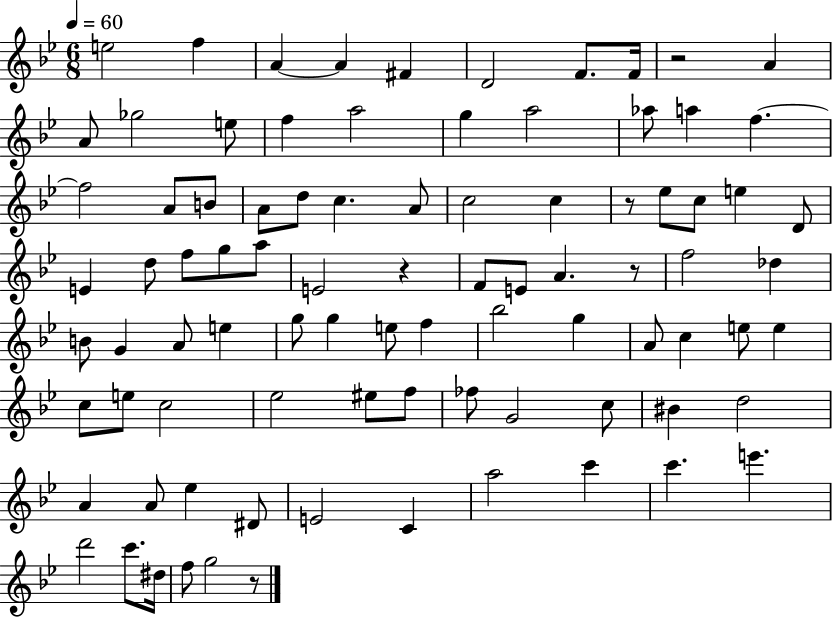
{
  \clef treble
  \numericTimeSignature
  \time 6/8
  \key bes \major
  \tempo 4 = 60
  e''2 f''4 | a'4~ a'4 fis'4 | d'2 f'8. f'16 | r2 a'4 | \break a'8 ges''2 e''8 | f''4 a''2 | g''4 a''2 | aes''8 a''4 f''4.~ | \break f''2 a'8 b'8 | a'8 d''8 c''4. a'8 | c''2 c''4 | r8 ees''8 c''8 e''4 d'8 | \break e'4 d''8 f''8 g''8 a''8 | e'2 r4 | f'8 e'8 a'4. r8 | f''2 des''4 | \break b'8 g'4 a'8 e''4 | g''8 g''4 e''8 f''4 | bes''2 g''4 | a'8 c''4 e''8 e''4 | \break c''8 e''8 c''2 | ees''2 eis''8 f''8 | fes''8 g'2 c''8 | bis'4 d''2 | \break a'4 a'8 ees''4 dis'8 | e'2 c'4 | a''2 c'''4 | c'''4. e'''4. | \break d'''2 c'''8. dis''16 | f''8 g''2 r8 | \bar "|."
}